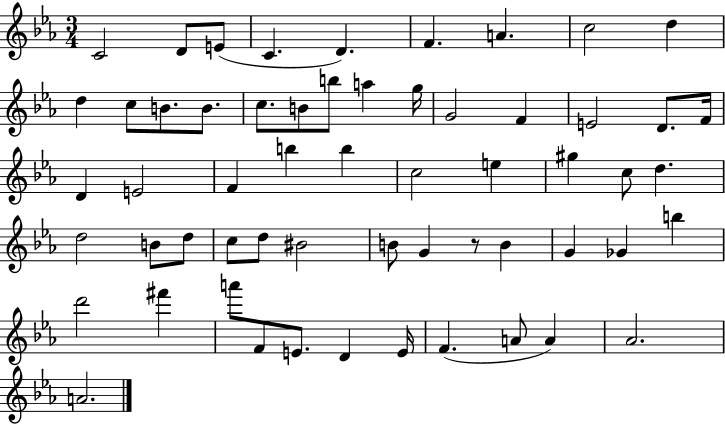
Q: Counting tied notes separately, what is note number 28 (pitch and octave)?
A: B5